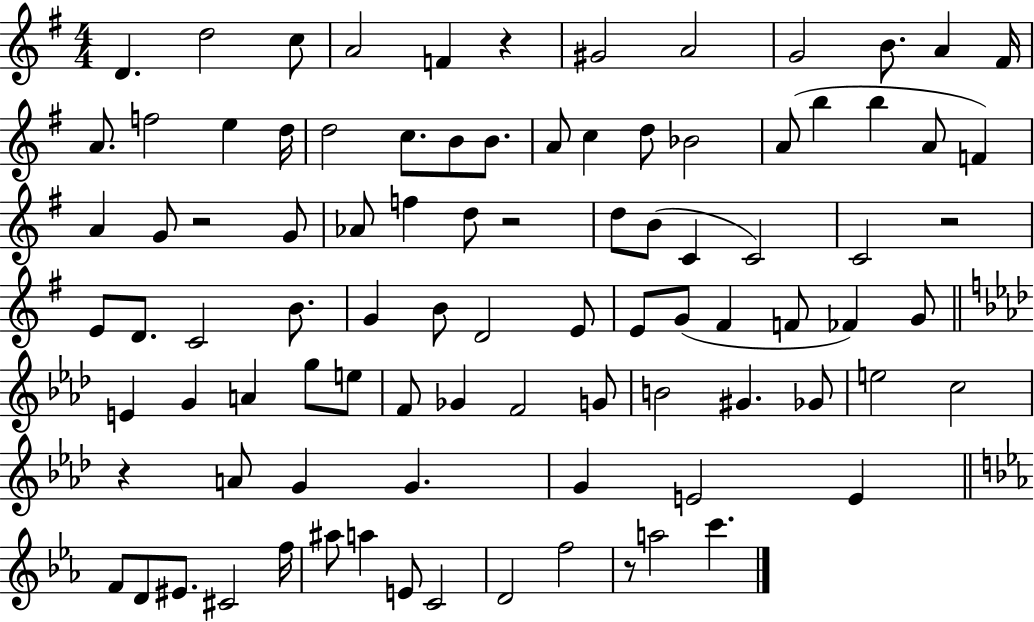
{
  \clef treble
  \numericTimeSignature
  \time 4/4
  \key g \major
  d'4. d''2 c''8 | a'2 f'4 r4 | gis'2 a'2 | g'2 b'8. a'4 fis'16 | \break a'8. f''2 e''4 d''16 | d''2 c''8. b'8 b'8. | a'8 c''4 d''8 bes'2 | a'8( b''4 b''4 a'8 f'4) | \break a'4 g'8 r2 g'8 | aes'8 f''4 d''8 r2 | d''8 b'8( c'4 c'2) | c'2 r2 | \break e'8 d'8. c'2 b'8. | g'4 b'8 d'2 e'8 | e'8 g'8( fis'4 f'8 fes'4) g'8 | \bar "||" \break \key aes \major e'4 g'4 a'4 g''8 e''8 | f'8 ges'4 f'2 g'8 | b'2 gis'4. ges'8 | e''2 c''2 | \break r4 a'8 g'4 g'4. | g'4 e'2 e'4 | \bar "||" \break \key c \minor f'8 d'8 eis'8. cis'2 f''16 | ais''8 a''4 e'8 c'2 | d'2 f''2 | r8 a''2 c'''4. | \break \bar "|."
}